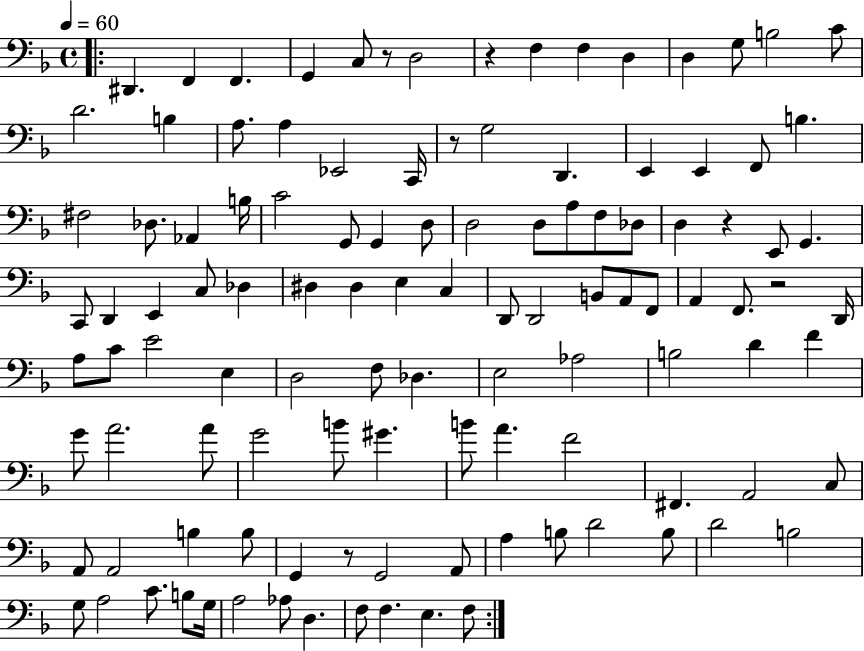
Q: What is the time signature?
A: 4/4